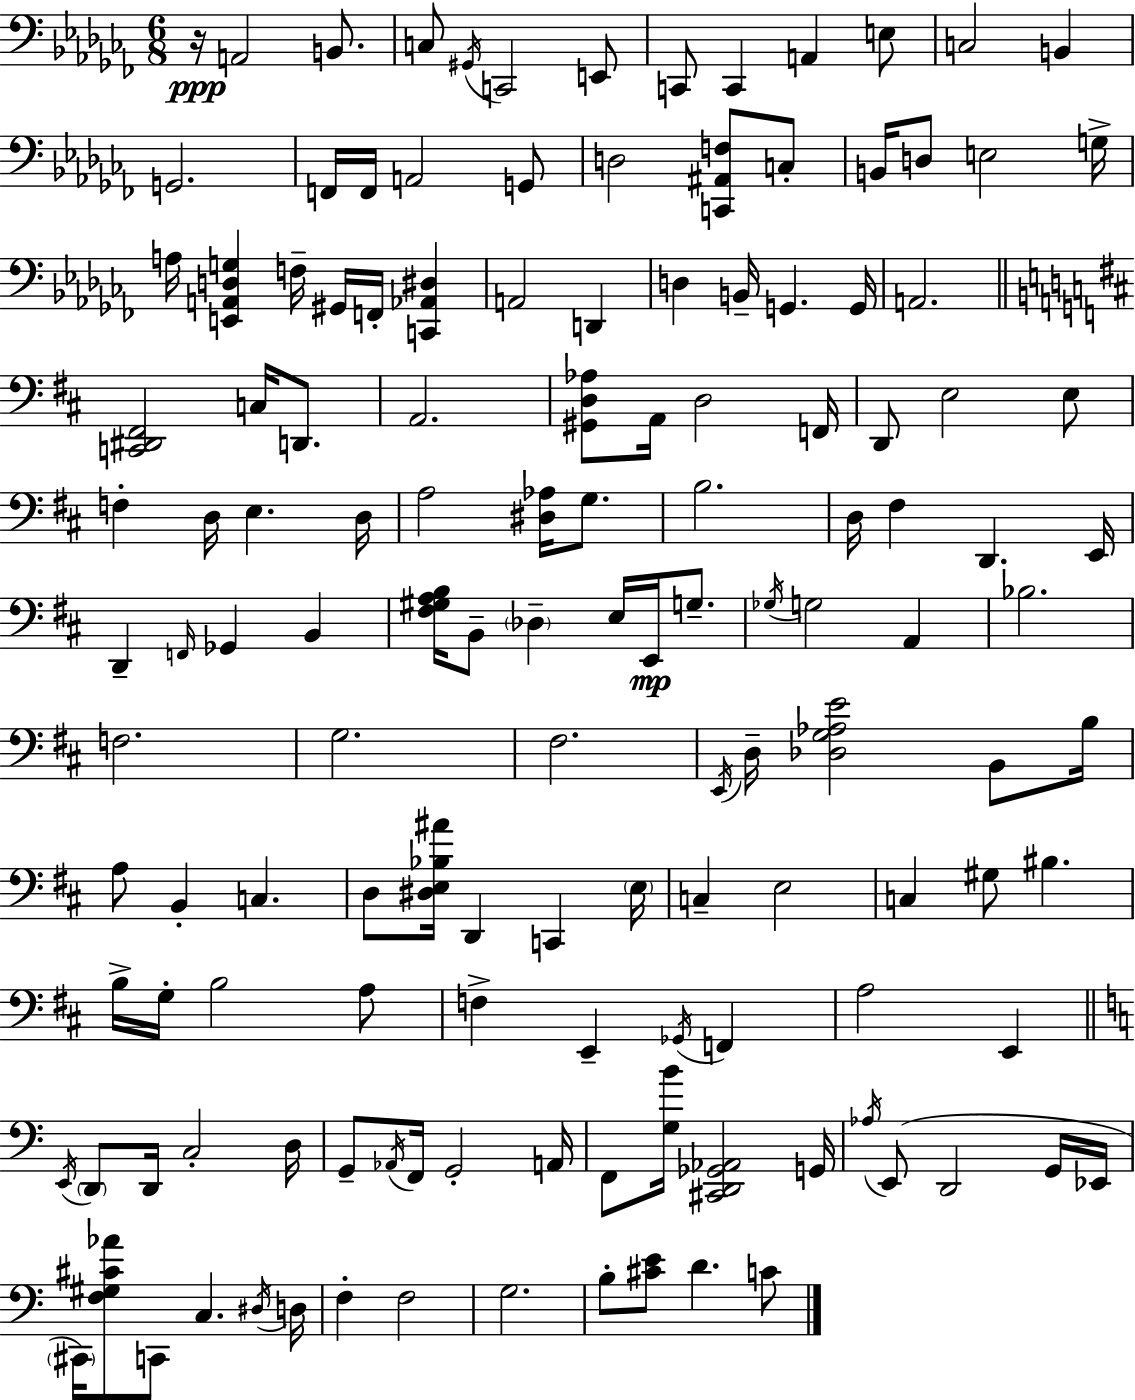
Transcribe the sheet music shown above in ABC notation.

X:1
T:
M:6/8
L:1/8
K:Abm clef=bass
!ppp!z/2 =A,,4 =B,,3/2 | =C, {/^G,,/2} =C,,4 =E,, | =C,, =C,,2 =A,,2 =E, | =C,4 =B,,2 |
=G,,6 | =F,,/2 =F,,/2 =A,,4 =G,, | =D,4 [=C,,^A,,=F,] .=C, | =B,,/2 =D, =E,4 !accent!=G,/2 |
=A,/2 [=E,,=A,,=D,=G,]2 !tenuto!=F,/2 ^G,,/2 .=F,,/2 [=C,,_A,,^D,]2 | =A,,4 =D,,2 | =D,2 !tenuto!=B,,/2 =G,,3 =G,,/2 | =A,,6 ||
K:D clef=bass
[=C,,^D,,F,,]4 =C,/2 =D,,3/2 | A,,6 | [^G,,D,_A,] =A,,/2 D,4 =F,,/2 | D,, E,4 E, |
.=F,2 D,/2 E,3 D,/2 | A,4 [^D,_A,]/2 G,3/2 | B,6 | D,/2 F,2 D,,3 E,,/2 |
!tenuto!D,,2 {=F,,/2} _G,,2 B,,2 | [F,^G,A,B,]/2 !tenuto!B,, !tenuto!_D,2 E,/2 !mp!E,,/2 !tenuto!=G,3/2 | {/_G,/2} =G,4 A,,2 | _B,6 |
=F,6 | G,6 | F,6 | {/E,,/2} !tenuto!D,/2 [_D,G,_A,E]4 B,, B,/2 |
A, .B,,2 =C,3 | D, [^D,E,_B,^A]/2 =D,,2 =C,,2 E,/2 | !tenuto!=C,2 E,4 | =C,2 ^G, ^B,3 |
!accent!B,/2 .G,/2 B,4 A, | !accent!=F,2 !tenuto!E,,2 {/_G,,/2} =F,,2 | A,4 E,,2 ||
K:C clef=bass
{/E,,/2} D,, D,,/2 .C,4 D,/2 | !tenuto!G,, {/_A,,/2} F,,/2 .G,,4 =A,,/2 | F,, [G,B]/2 [^C,,D,,_G,,_A,,]4 =G,,/2 | {/_A,/2} (E,, D,,4 G,,/2 _E,,/2 |
^C,,/2) [F,^G,^C_A] =C,, =C,3 {/^D,/2} =D,/2 | .F,2 F,4 | G,6 | .B, [^CE] D3 =C |]